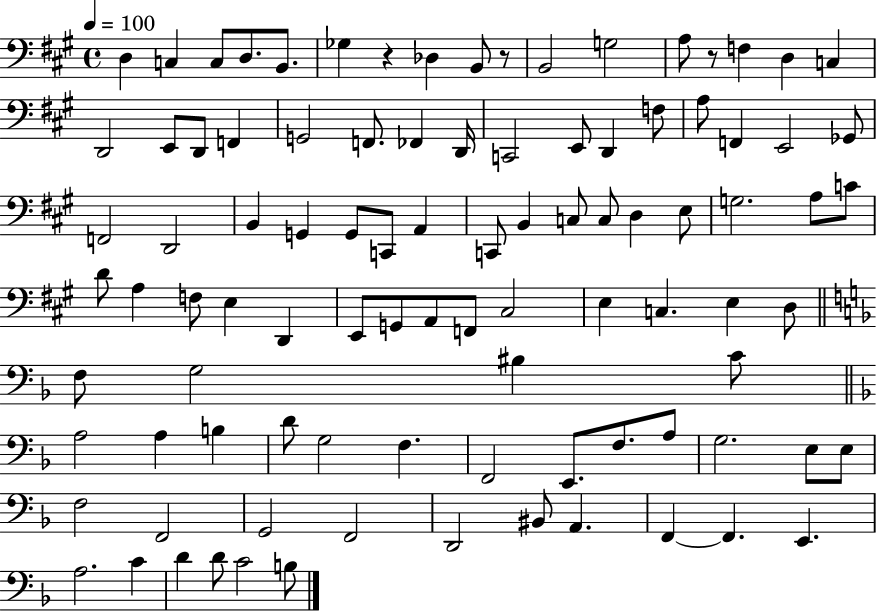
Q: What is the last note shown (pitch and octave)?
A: B3